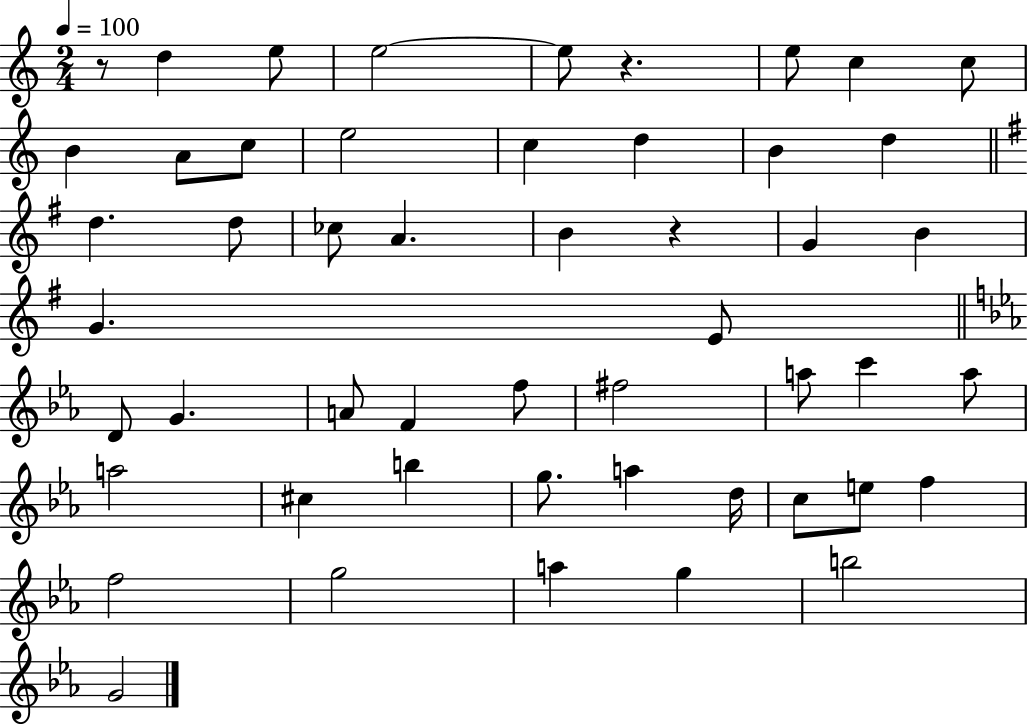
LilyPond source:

{
  \clef treble
  \numericTimeSignature
  \time 2/4
  \key c \major
  \tempo 4 = 100
  r8 d''4 e''8 | e''2~ | e''8 r4. | e''8 c''4 c''8 | \break b'4 a'8 c''8 | e''2 | c''4 d''4 | b'4 d''4 | \break \bar "||" \break \key g \major d''4. d''8 | ces''8 a'4. | b'4 r4 | g'4 b'4 | \break g'4. e'8 | \bar "||" \break \key ees \major d'8 g'4. | a'8 f'4 f''8 | fis''2 | a''8 c'''4 a''8 | \break a''2 | cis''4 b''4 | g''8. a''4 d''16 | c''8 e''8 f''4 | \break f''2 | g''2 | a''4 g''4 | b''2 | \break g'2 | \bar "|."
}